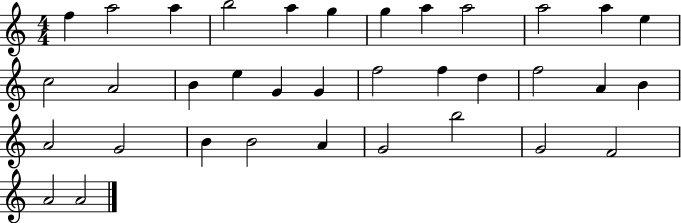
F5/q A5/h A5/q B5/h A5/q G5/q G5/q A5/q A5/h A5/h A5/q E5/q C5/h A4/h B4/q E5/q G4/q G4/q F5/h F5/q D5/q F5/h A4/q B4/q A4/h G4/h B4/q B4/h A4/q G4/h B5/h G4/h F4/h A4/h A4/h